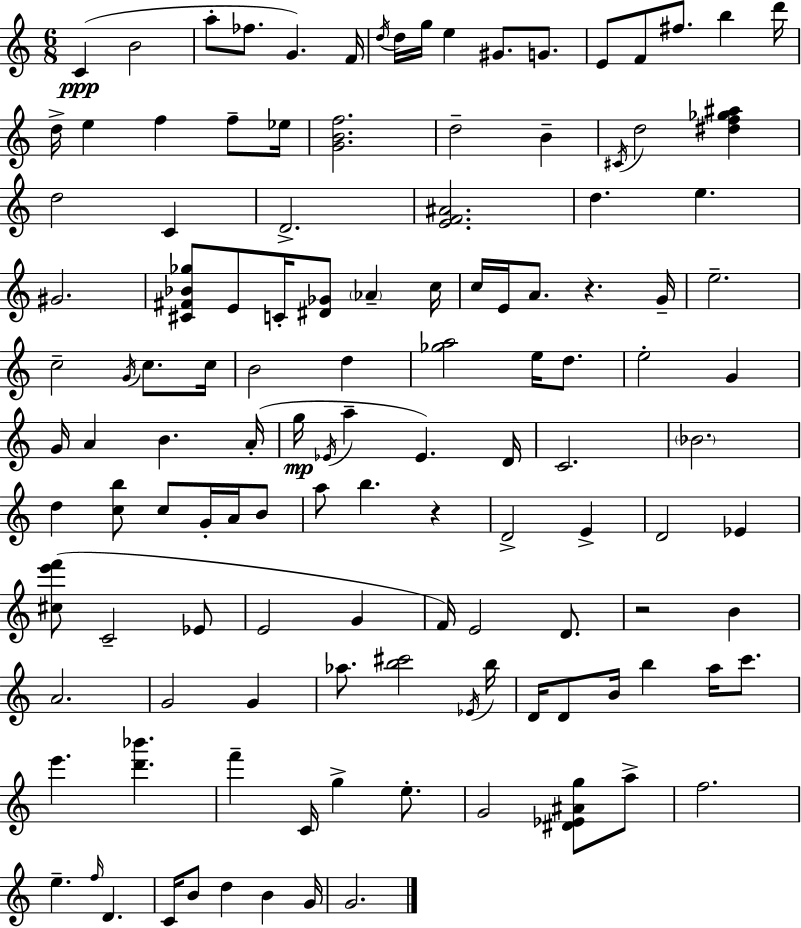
{
  \clef treble
  \numericTimeSignature
  \time 6/8
  \key c \major
  c'4(\ppp b'2 | a''8-. fes''8. g'4.) f'16 | \acciaccatura { d''16 } d''16 g''16 e''4 gis'8. g'8. | e'8 f'8 fis''8. b''4 d'''16 | \break d''16-> e''4 f''4 f''8-- ees''16 | <g' b' f''>2. | d''2-- b'4-- | \acciaccatura { cis'16 } d''2 <dis'' f'' ges'' ais''>4 | \break d''2 c'4 | d'2.-> | <e' f' ais'>2. | d''4. e''4. | \break gis'2. | <cis' fis' bes' ges''>8 e'8 c'16-. <dis' ges'>8 \parenthesize aes'4-- c''16 | c''16 e'16 a'8. r4. g'16-- | e''2.-- | \break c''2-- \acciaccatura { g'16 } c''8. c''16 | b'2 d''4 | <ges'' a''>2 e''16 d''8. | e''2-. g'4 | \break g'16 a'4 b'4. a'16-.( | g''16\mp \acciaccatura { ees'16 } a''4-- ees'4.) d'16 | c'2. | \parenthesize bes'2. | \break d''4 <c'' b''>8 c''8 g'16-. a'16 b'8 | a''8 b''4. r4 | d'2-> e'4-> | d'2 ees'4 | \break <cis'' e''' f'''>8( c'2-- ees'8 | e'2 g'4 | f'16) e'2 d'8. | r2 b'4 | \break a'2. | g'2 g'4 | aes''8. <b'' cis'''>2 \acciaccatura { ees'16 } b''16 | d'16 d'8 b'16 b''4 a''16 c'''8. | \break e'''4. <d''' bes'''>4. | f'''4-- c'16 g''4-> e''8.-. | g'2 <dis' ees' ais' g''>8 a''8-> | f''2. | \break e''4.-- \grace { f''16 } d'4. | c'16 b'8 d''4 b'4 g'16 | g'2. | \bar "|."
}